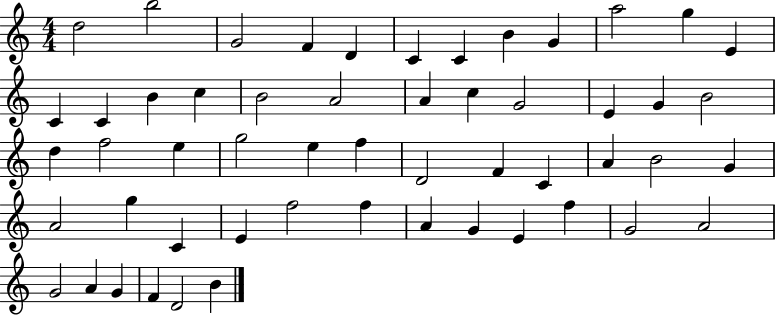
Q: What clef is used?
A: treble